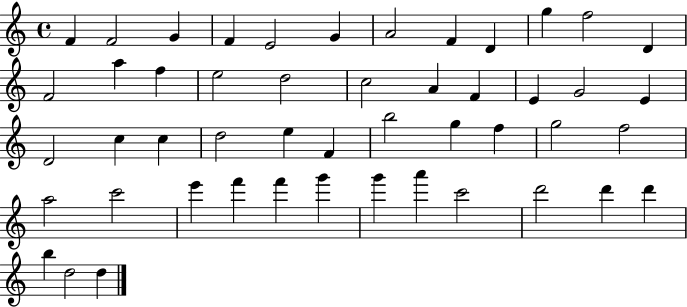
{
  \clef treble
  \time 4/4
  \defaultTimeSignature
  \key c \major
  f'4 f'2 g'4 | f'4 e'2 g'4 | a'2 f'4 d'4 | g''4 f''2 d'4 | \break f'2 a''4 f''4 | e''2 d''2 | c''2 a'4 f'4 | e'4 g'2 e'4 | \break d'2 c''4 c''4 | d''2 e''4 f'4 | b''2 g''4 f''4 | g''2 f''2 | \break a''2 c'''2 | e'''4 f'''4 f'''4 g'''4 | g'''4 a'''4 c'''2 | d'''2 d'''4 d'''4 | \break b''4 d''2 d''4 | \bar "|."
}